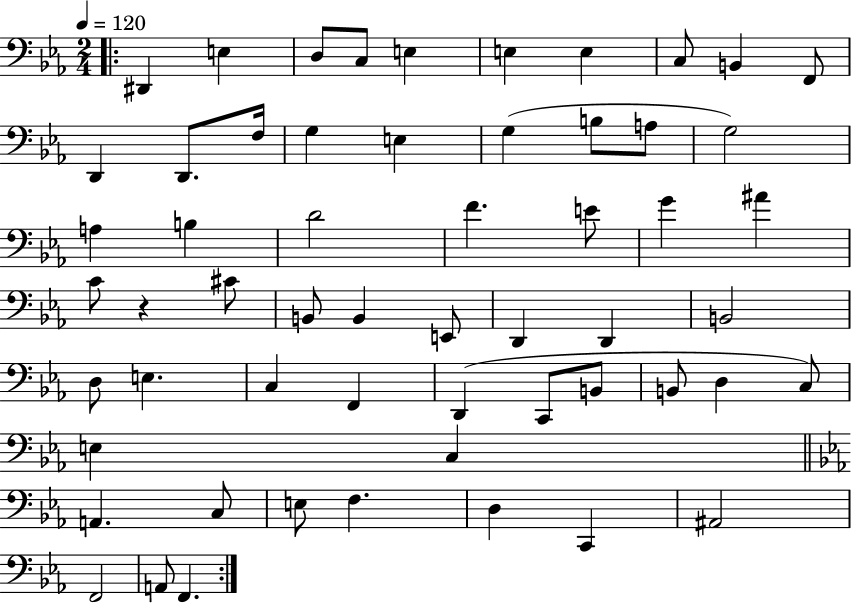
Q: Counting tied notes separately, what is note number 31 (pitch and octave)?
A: E2